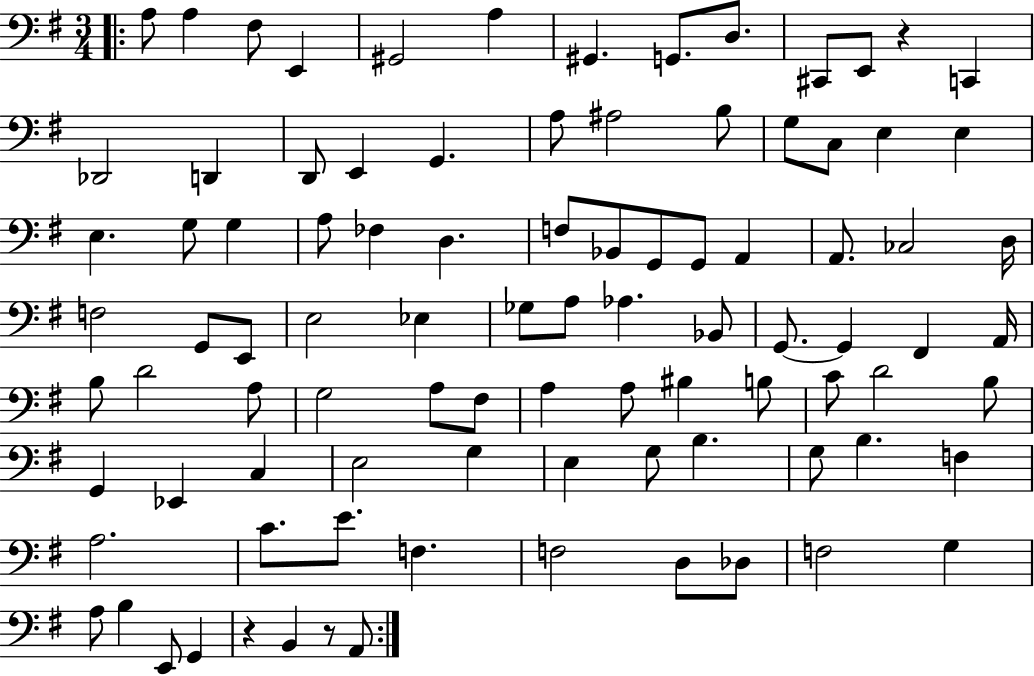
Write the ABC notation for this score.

X:1
T:
M:3/4
L:1/8
K:G clef=bass
|: A, A,2 F, E,,2 | ^G,,4 A,2 | ^G,,3 =G,,3/2 D,3/2 | ^C,, E,, z2 =C,,2 |
_D,,4 =D,,2 | D,, E,,2 G,,3 | A, ^A,4 B, | G, C, E,2 E,2 |
E,3 G, G,2 | A, _F,2 D,3 | =F, _B,, G,, G,, A,,2 | A,,3/2 _C,4 D,/2 |
=F,4 G,, E,, | E,4 _E,2 | _G, A, _A,3 _B,, | G,,3/2- G,,2 F,,2 A,,/2 |
B, D4 A, | G,4 A, F, | A,2 A, ^B,2 =B, | C D4 B, |
G,,2 _E,,2 C,2 | E,4 G,2 | E,2 G, B,3 | G, B,3 =F,2 |
A,6 | C3/2 E3/2 =F,3 | =F,4 D, _D, | =F,4 G,2 |
A, B,2 E,, G,,2 | z2 B,,2 z A,, :|